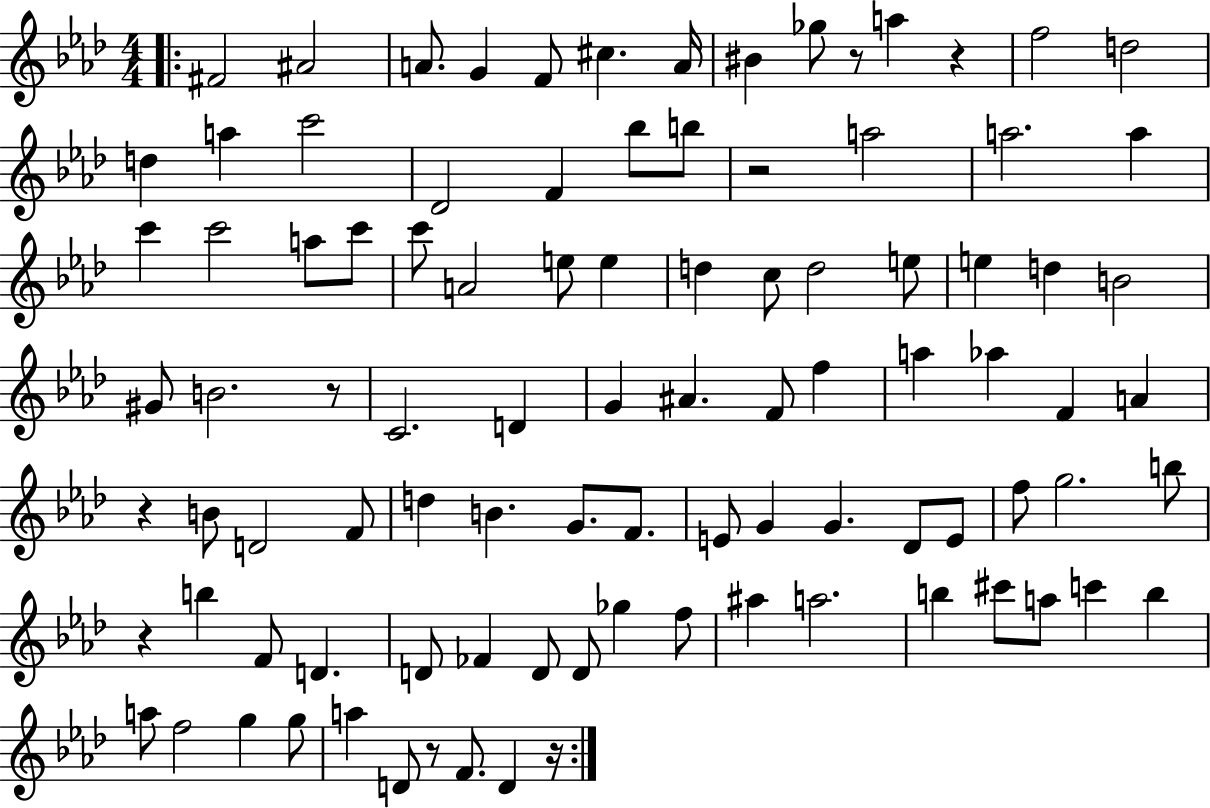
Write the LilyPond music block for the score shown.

{
  \clef treble
  \numericTimeSignature
  \time 4/4
  \key aes \major
  \repeat volta 2 { \bar ".|:" fis'2 ais'2 | a'8. g'4 f'8 cis''4. a'16 | bis'4 ges''8 r8 a''4 r4 | f''2 d''2 | \break d''4 a''4 c'''2 | des'2 f'4 bes''8 b''8 | r2 a''2 | a''2. a''4 | \break c'''4 c'''2 a''8 c'''8 | c'''8 a'2 e''8 e''4 | d''4 c''8 d''2 e''8 | e''4 d''4 b'2 | \break gis'8 b'2. r8 | c'2. d'4 | g'4 ais'4. f'8 f''4 | a''4 aes''4 f'4 a'4 | \break r4 b'8 d'2 f'8 | d''4 b'4. g'8. f'8. | e'8 g'4 g'4. des'8 e'8 | f''8 g''2. b''8 | \break r4 b''4 f'8 d'4. | d'8 fes'4 d'8 d'8 ges''4 f''8 | ais''4 a''2. | b''4 cis'''8 a''8 c'''4 b''4 | \break a''8 f''2 g''4 g''8 | a''4 d'8 r8 f'8. d'4 r16 | }
}